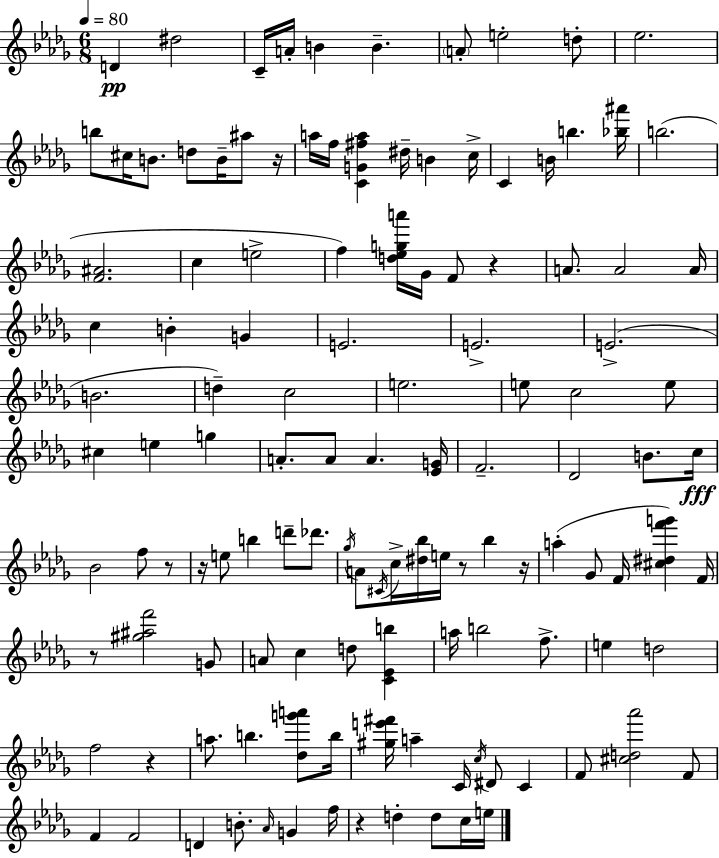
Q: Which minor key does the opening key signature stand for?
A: Bb minor